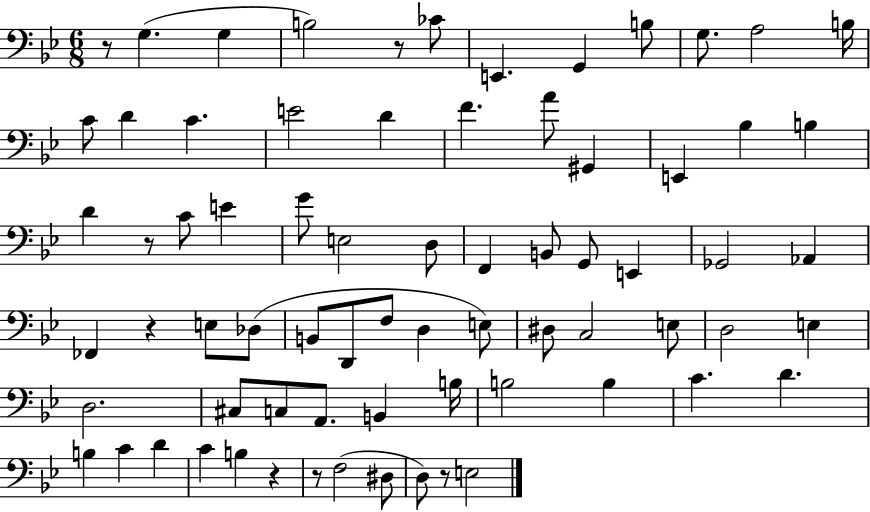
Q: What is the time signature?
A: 6/8